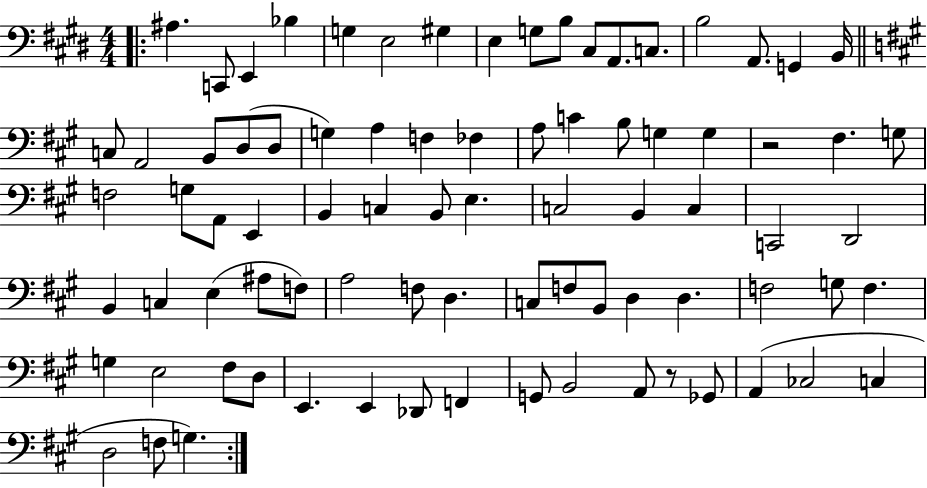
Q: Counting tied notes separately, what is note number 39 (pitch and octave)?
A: C3